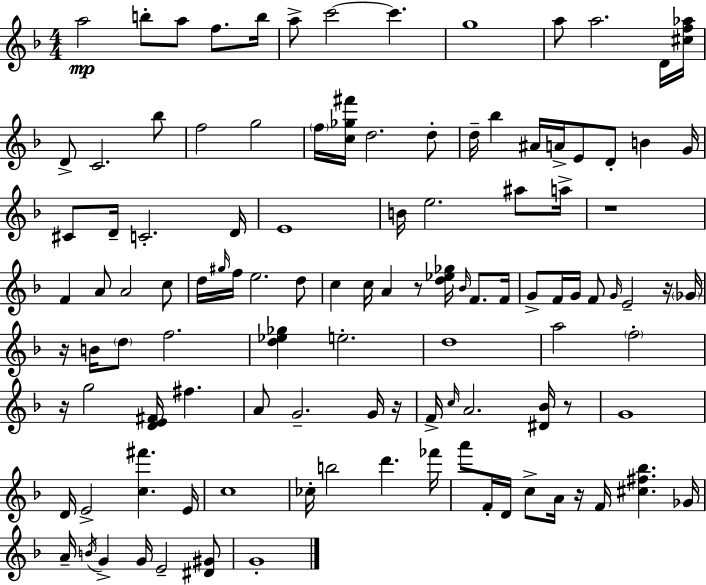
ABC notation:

X:1
T:
M:4/4
L:1/8
K:Dm
!mp!a4 .=b a f3/2 =b/2 | !accent!a c'4- c'3 | g8 | a a6 D/2 [^cf_a]/2 |
!accent!D C6 b | f4 g4 | f/2 [c_g^f']/2 d6 .d | !tenuto!d/2 b2 ^A/2 !accent!=A/2 E .D =B2 G/2 |
^C !tenuto!D/2 .=C6 D/2 | E8 | =B/2 e6 ^a !accent!=a/2 | z8 |
F2 A A4 c | d/2 {^g/2} f/2 e6 d | c2 c/2 A2 z [d_e_g]/2 {B/2} F3/2 F/2 | !accent!G F/2 G/2 F {G/2} !tenuto!E4 z/2 _G/2 |
z/2 =B/2 d f6 | [d_e_g]2 .=e6 | d8 | a4 .f4 |
z/2 g4 [DE^F]/2 ^f3 | A !tenuto!G6 G/2 z/2 | !accent!F/2 {c/2} A6 [^DB]/2 z | G8 |
D/2 !accent!E4 [c^f']3 E/2 | c8 | ._c/2 =b4 d'3 _f'/2 | a' .F/2 D/2 !accent!c A/2 z/2 F/2 [^c^fb]3 _G/2 |
!tenuto!A/2 {/=B/2} !accent!G2 G/2 !tenuto!E4 [^D^G] | .G8 |]